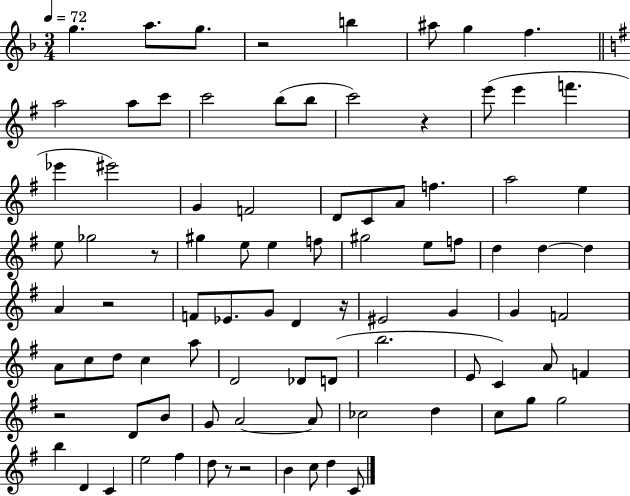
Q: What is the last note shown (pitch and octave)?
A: C4